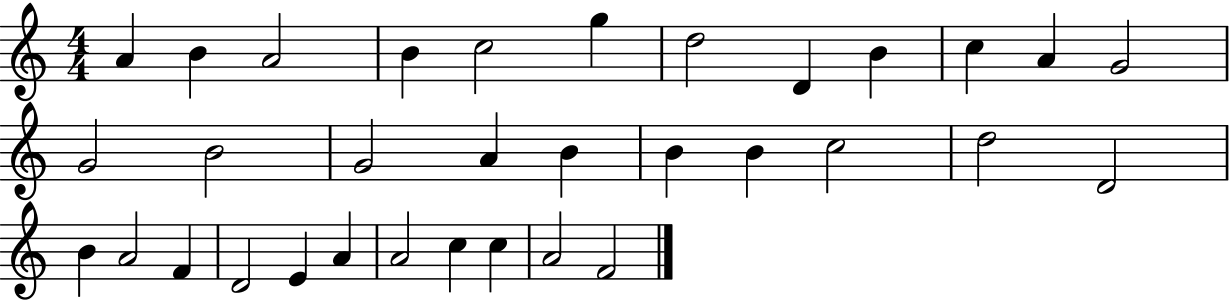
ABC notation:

X:1
T:
M:4/4
L:1/8
K:C
A2 B2 A4 | B2 c4 g2 | d4 D2 B2 | c2 A2 G4 |
G4 B4 | G4 A2 B2 | B2 B2 c4 | d4 D4 |
B2 A4 F2 | D4 E2 A2 | A4 c2 c2 | A4 F4 |]